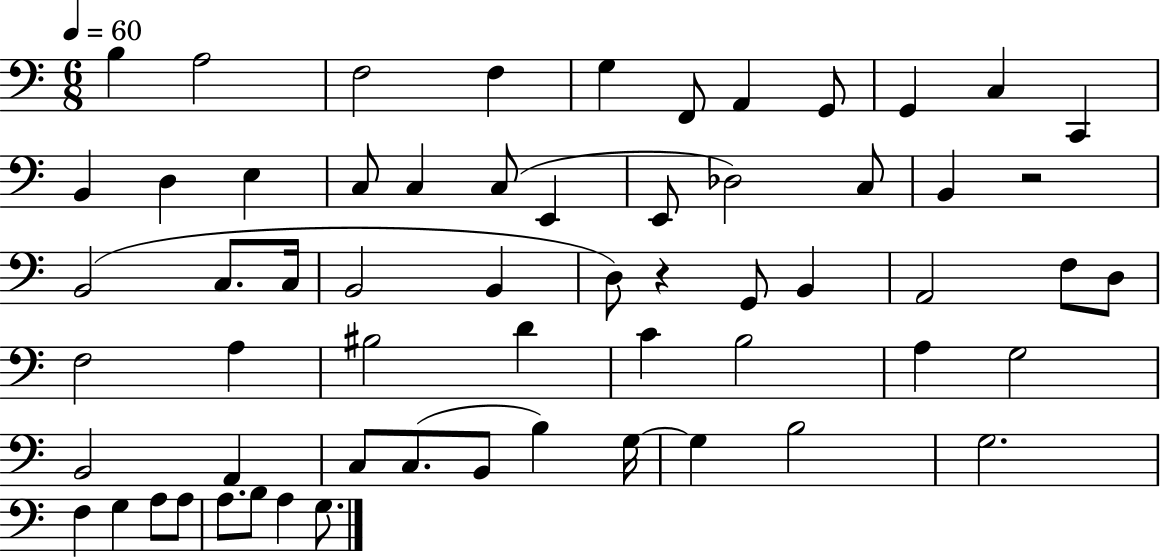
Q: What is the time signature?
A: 6/8